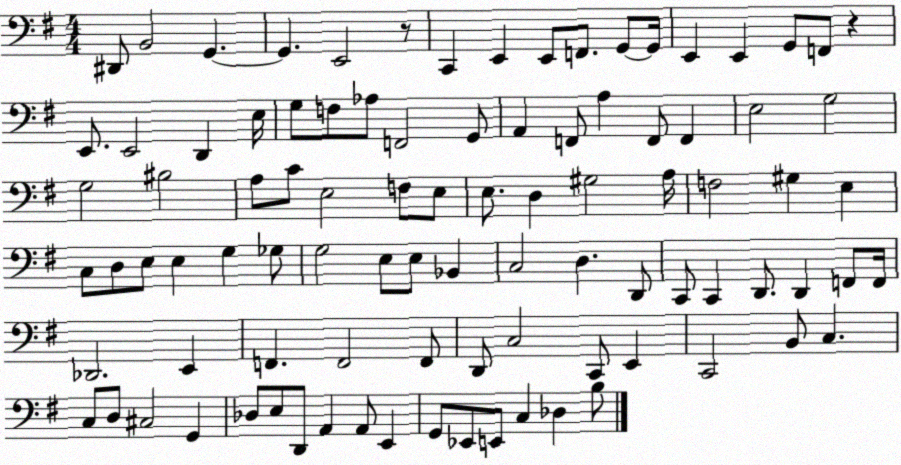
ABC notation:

X:1
T:
M:4/4
L:1/8
K:G clef=bass
^D,, B,,4 G,,3- | G,,3 E,,4 z | C,,2 E,,2 E,, =F,,3/2 G,,- G,,/2 | E,,2 E,,2 G,, =F,, z2 |
E,,3/2 E,,4 D,,2 E,/2 | G, =F, _A, =F,,4 G,, | A,,2 =F,, A,2 =F,, =F,,2 | E,4 G,4 |
G,4 ^B,4 | A, C E,4 =F, E, | E,3/2 D,2 ^G,4 A,/2 | =F,4 ^G,2 E,2 |
C, D, E, E,2 G,2 _G, | G,4 E, E, _B,,2 | C,4 D,3 D,, | C,, C,,2 D,,3/2 D,,2 =F,, =F,,/2 |
_D,,6 E,,2 | =F,,3 =F,,4 =F,, | D,, C,4 C,, E,,2 | C,,4 B,, C,3 |
C, D, ^C,4 G,,2 | _D, E, =D,, A,,2 A,, E,,2 | G,, _E,, =E,, C,2 _D,2 B, |]